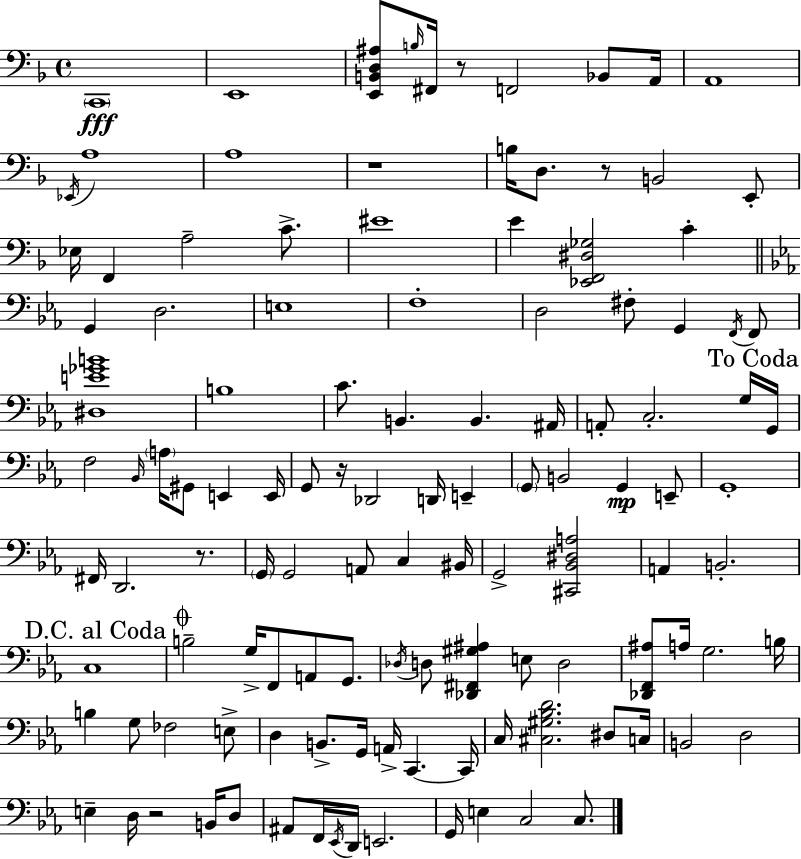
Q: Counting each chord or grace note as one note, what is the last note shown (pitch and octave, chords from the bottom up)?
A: C3